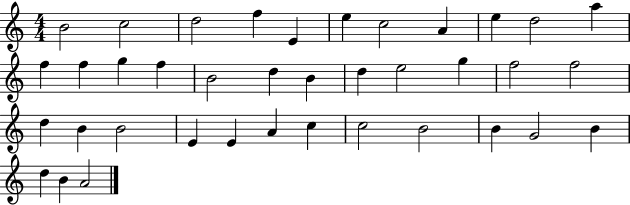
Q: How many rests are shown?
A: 0